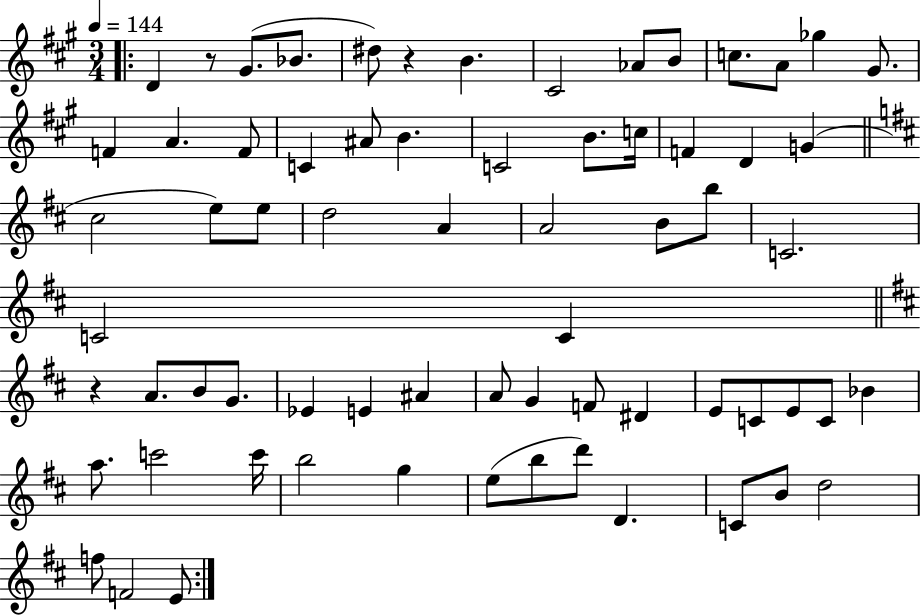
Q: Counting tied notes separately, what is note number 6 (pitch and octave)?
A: C#4